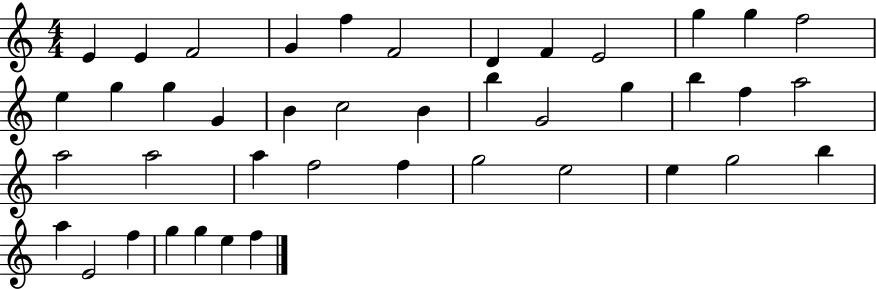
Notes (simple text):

E4/q E4/q F4/h G4/q F5/q F4/h D4/q F4/q E4/h G5/q G5/q F5/h E5/q G5/q G5/q G4/q B4/q C5/h B4/q B5/q G4/h G5/q B5/q F5/q A5/h A5/h A5/h A5/q F5/h F5/q G5/h E5/h E5/q G5/h B5/q A5/q E4/h F5/q G5/q G5/q E5/q F5/q